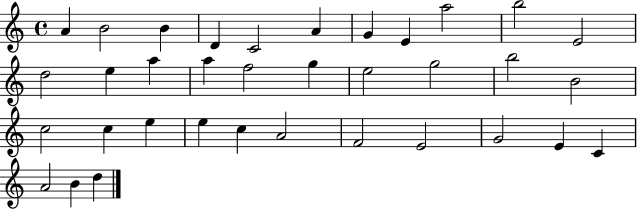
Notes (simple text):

A4/q B4/h B4/q D4/q C4/h A4/q G4/q E4/q A5/h B5/h E4/h D5/h E5/q A5/q A5/q F5/h G5/q E5/h G5/h B5/h B4/h C5/h C5/q E5/q E5/q C5/q A4/h F4/h E4/h G4/h E4/q C4/q A4/h B4/q D5/q